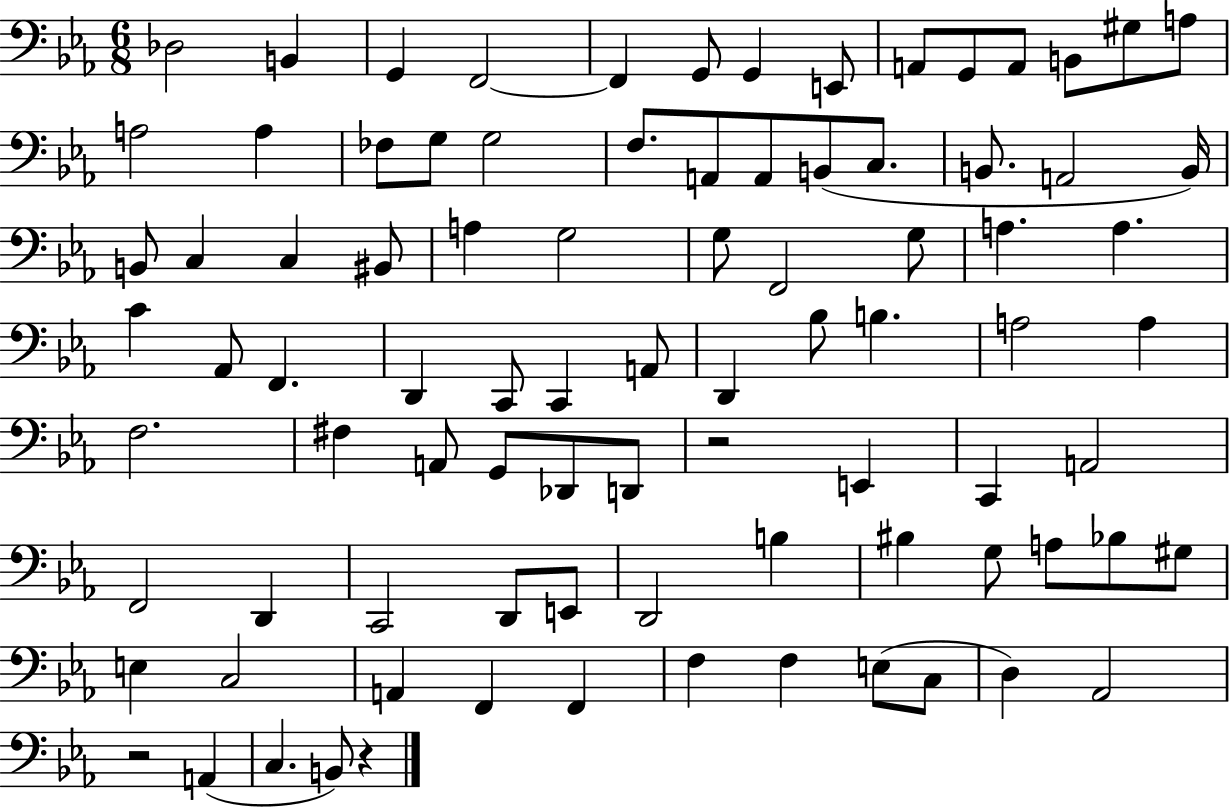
X:1
T:
M:6/8
L:1/8
K:Eb clef=bass
_D,4 =B,,2 | G,,2 F,,4- | F,,2 G,, G,,2 =E,, | =A,, G,, =A,, =B,, ^G, =A, |
=A,4 =A,2 | _F, G, G,4 | F,3/2 =A,, =A,, (=B,, C,3/2 | =B,,3/2 =A,,4 =B,,/2) |
=B,, C,2 C,2 ^B,, | =A,2 G,4 | G, F,,4 G, | =A,3 =A,3 |
C2 A,, F,,3 | D,,2 C,, C,,2 =A,, | D,,2 B, =B,3 | =A,4 =A,2 |
F,6 | ^F,2 =A,, G,, _D,, =D,, | z4 =E,,2 | C,,2 =A,,4 |
F,,4 D,,2 | C,,4 D,, =E,, | D,,4 =B,2 | ^B,2 G, =A, _B, ^G, |
=E,2 C,4 | =A,,2 F,,2 F,,2 | F,2 F,2 (=E, C, | D,2) A,,4 |
z4 (=A,,2 | C,3 =B,,) z2 |]